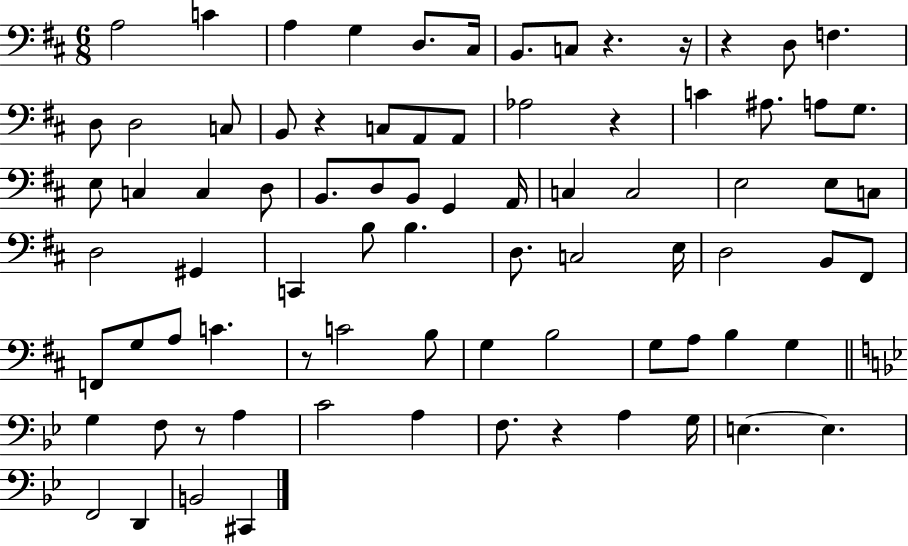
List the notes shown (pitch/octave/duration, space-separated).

A3/h C4/q A3/q G3/q D3/e. C#3/s B2/e. C3/e R/q. R/s R/q D3/e F3/q. D3/e D3/h C3/e B2/e R/q C3/e A2/e A2/e Ab3/h R/q C4/q A#3/e. A3/e G3/e. E3/e C3/q C3/q D3/e B2/e. D3/e B2/e G2/q A2/s C3/q C3/h E3/h E3/e C3/e D3/h G#2/q C2/q B3/e B3/q. D3/e. C3/h E3/s D3/h B2/e F#2/e F2/e G3/e A3/e C4/q. R/e C4/h B3/e G3/q B3/h G3/e A3/e B3/q G3/q G3/q F3/e R/e A3/q C4/h A3/q F3/e. R/q A3/q G3/s E3/q. E3/q. F2/h D2/q B2/h C#2/q